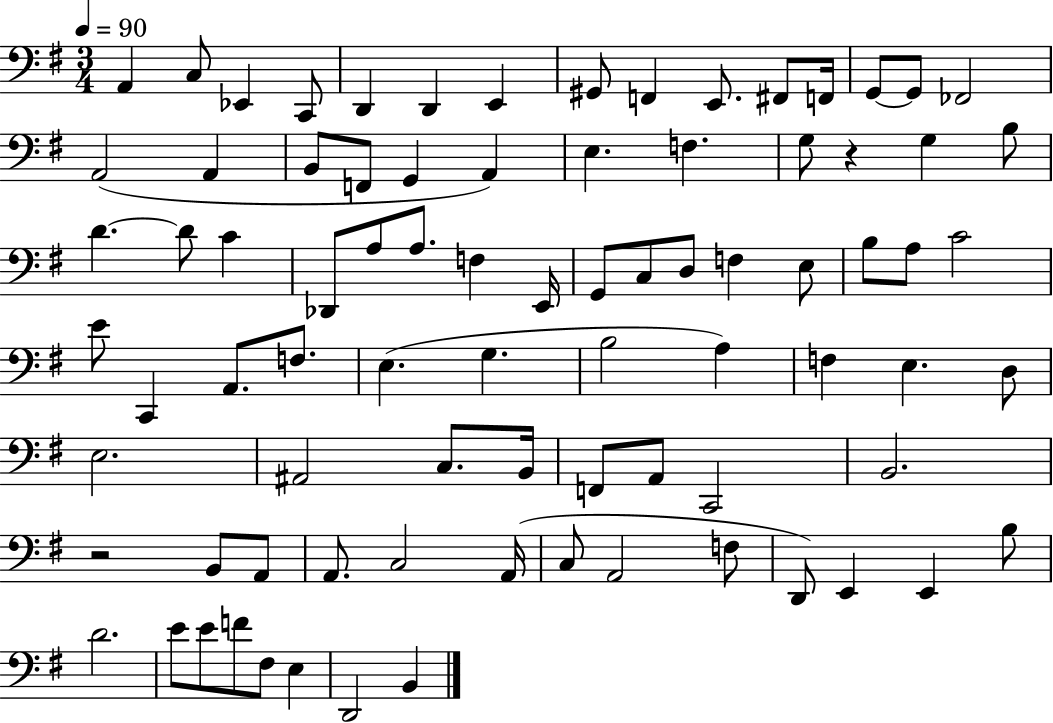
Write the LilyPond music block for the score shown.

{
  \clef bass
  \numericTimeSignature
  \time 3/4
  \key g \major
  \tempo 4 = 90
  a,4 c8 ees,4 c,8 | d,4 d,4 e,4 | gis,8 f,4 e,8. fis,8 f,16 | g,8~ g,8 fes,2 | \break a,2( a,4 | b,8 f,8 g,4 a,4) | e4. f4. | g8 r4 g4 b8 | \break d'4.~ d'8 c'4 | des,8 a8 a8. f4 e,16 | g,8 c8 d8 f4 e8 | b8 a8 c'2 | \break e'8 c,4 a,8. f8. | e4.( g4. | b2 a4) | f4 e4. d8 | \break e2. | ais,2 c8. b,16 | f,8 a,8 c,2 | b,2. | \break r2 b,8 a,8 | a,8. c2 a,16( | c8 a,2 f8 | d,8) e,4 e,4 b8 | \break d'2. | e'8 e'8 f'8 fis8 e4 | d,2 b,4 | \bar "|."
}